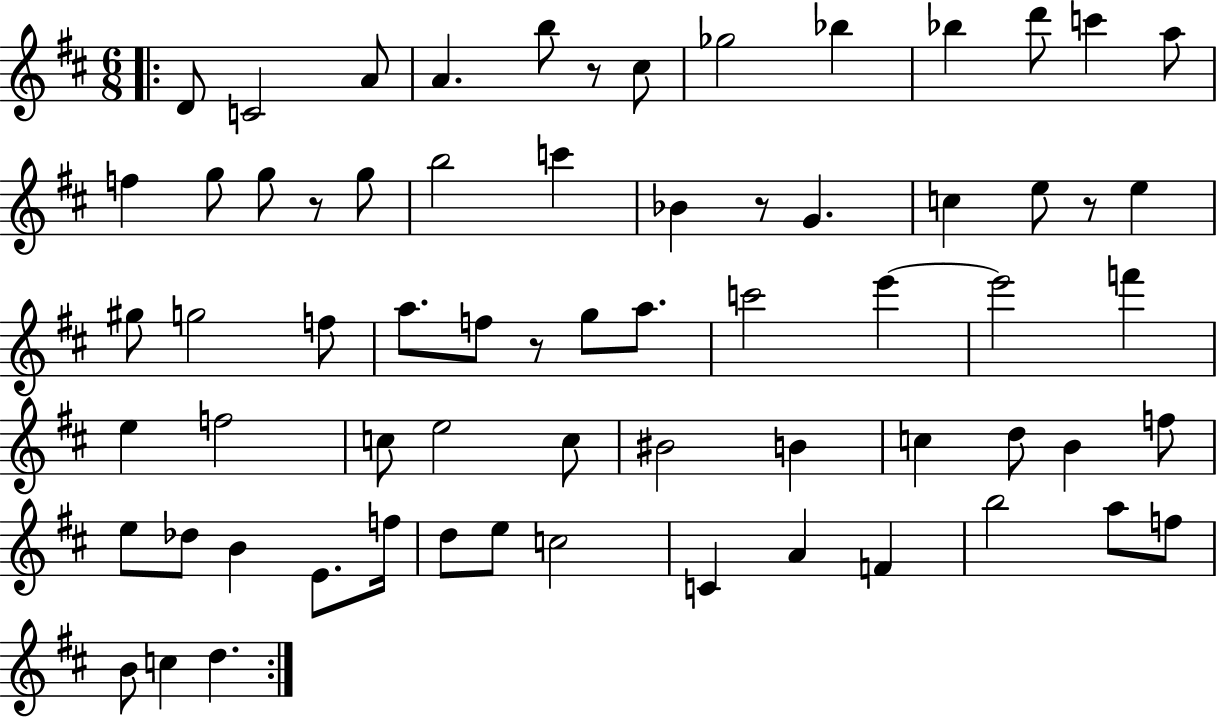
{
  \clef treble
  \numericTimeSignature
  \time 6/8
  \key d \major
  \repeat volta 2 { \bar ".|:" d'8 c'2 a'8 | a'4. b''8 r8 cis''8 | ges''2 bes''4 | bes''4 d'''8 c'''4 a''8 | \break f''4 g''8 g''8 r8 g''8 | b''2 c'''4 | bes'4 r8 g'4. | c''4 e''8 r8 e''4 | \break gis''8 g''2 f''8 | a''8. f''8 r8 g''8 a''8. | c'''2 e'''4~ | e'''2 f'''4 | \break e''4 f''2 | c''8 e''2 c''8 | bis'2 b'4 | c''4 d''8 b'4 f''8 | \break e''8 des''8 b'4 e'8. f''16 | d''8 e''8 c''2 | c'4 a'4 f'4 | b''2 a''8 f''8 | \break b'8 c''4 d''4. | }
}